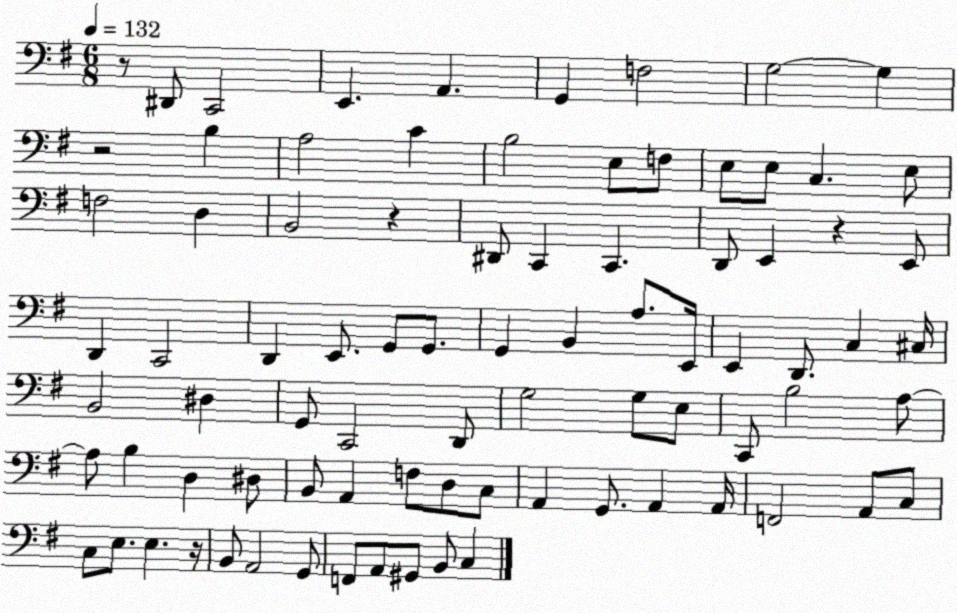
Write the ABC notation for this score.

X:1
T:
M:6/8
L:1/8
Q:1/4=132
K:G clef=bass
z ^D,, C,,4 | E,,3 A,,3 | G,,2 =F,4 | G,4- G,2 |
z4 B,2 | A,4 C2 | B,4 E, =F, | E, E, C,3 E, |
=F,4 D,2 | B,,4 z2 | ^D,, C,,2 C,,3 | D,, E,,2 z2 E,, |
D,,2 C,,4 | D,,2 E,,3/2 G,, G,,3/2 | G,,2 B,,2 A,3/2 E,,/2 | E,,2 D,,3/2 C,2 ^C,/2 |
B,,4 ^D,2 | G,, C,,4 D,, | G,4 G, E, | C,, B,4 A,- |
A, B,2 D,2 ^D, | B,, A,,2 =F, D, C, | A,,2 G,,3/2 A,,2 A,,/2 | =F,,4 A,, C, |
C, E,3/2 E,3 z/2 | B,, A,,4 G,, | =F,, A,, ^G,, B,, C,2 |]